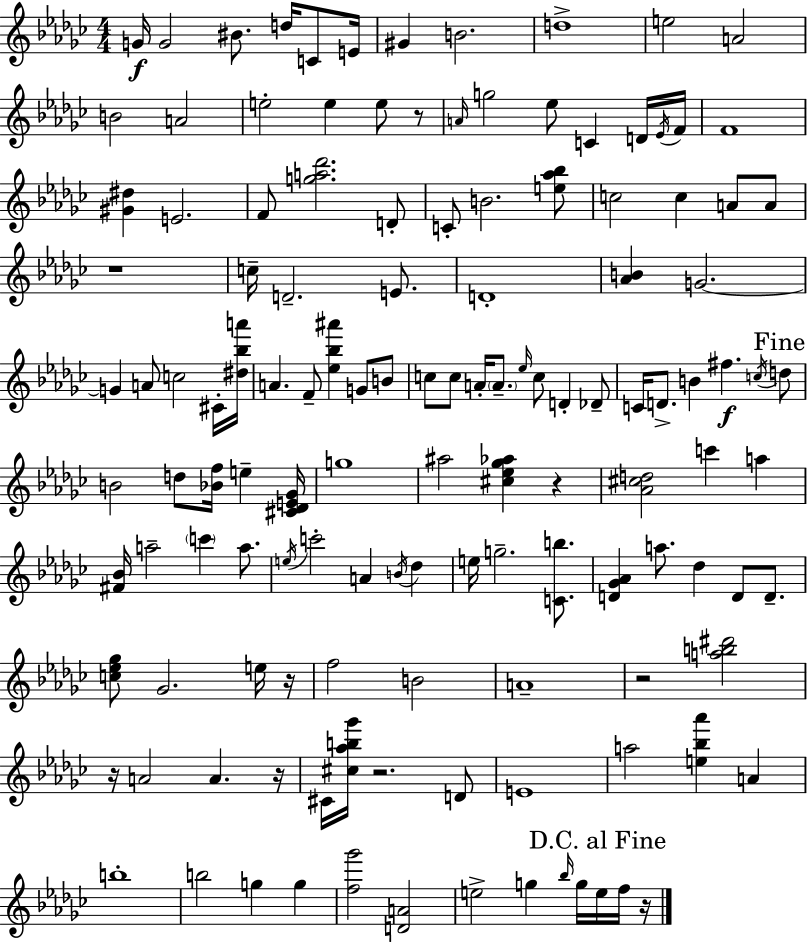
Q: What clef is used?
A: treble